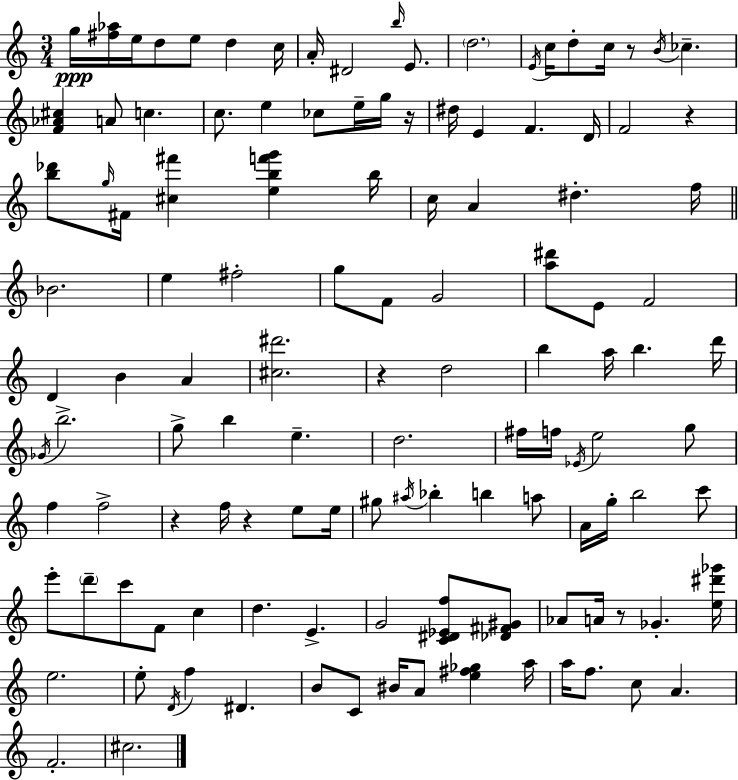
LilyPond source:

{
  \clef treble
  \numericTimeSignature
  \time 3/4
  \key c \major
  g''16\ppp <fis'' aes''>16 e''16 d''8 e''8 d''4 c''16 | a'16-. dis'2 \grace { b''16 } e'8. | \parenthesize d''2. | \acciaccatura { e'16 } c''16 d''8-. c''16 r8 \acciaccatura { b'16 } ces''4.-- | \break <f' aes' cis''>4 a'8 c''4. | c''8. e''4 ces''8 e''16-- g''16 r16 | dis''16 e'4 f'4. d'16 | f'2 r4 | \break <b'' des'''>8 \grace { g''16 } fis'16 <cis'' fis'''>4 <e'' b'' f''' g'''>4 b''16 | c''16 a'4 dis''4.-. f''16 | \bar "||" \break \key c \major bes'2. | e''4 fis''2-. | g''8 f'8 g'2 | <a'' dis'''>8 e'8 f'2 | \break d'4 b'4 a'4 | <cis'' dis'''>2. | r4 d''2 | b''4 a''16 b''4. d'''16 | \break \acciaccatura { ges'16 } b''2.-> | g''8-> b''4 e''4.-- | d''2. | fis''16 f''16 \acciaccatura { ees'16 } e''2 g''8 | \break f''4 f''2-> | r4 f''16 r4 e''8 e''16 | gis''8 \acciaccatura { ais''16 } bes''4-. b''4 a''8 | a'16 g''16-. b''2 c'''8 | \break e'''8-. \parenthesize d'''8-- c'''8 f'8 c''4 | d''4. e'4.-> | g'2 <c' dis' ees' f''>8 <des' fis' gis'>8 | aes'8 a'16 r8 ges'4.-. <e'' dis''' ges'''>16 | \break e''2. | e''8-. \acciaccatura { d'16 } f''4 dis'4. | b'8 c'8 bis'16 a'8 <e'' fis'' ges''>4 a''16 | a''16 f''8. c''8 a'4. | \break f'2.-. | cis''2. | \bar "|."
}